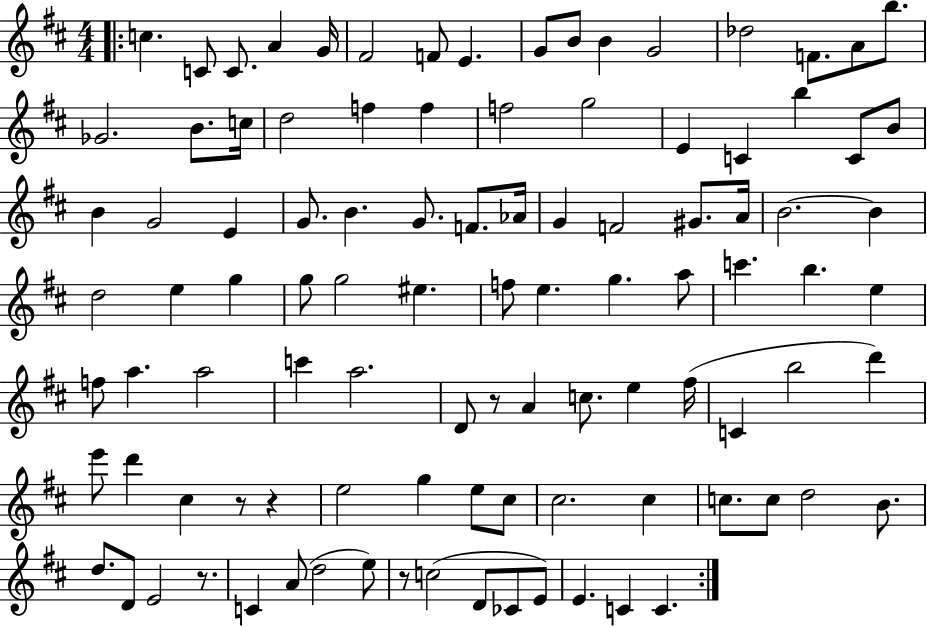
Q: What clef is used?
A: treble